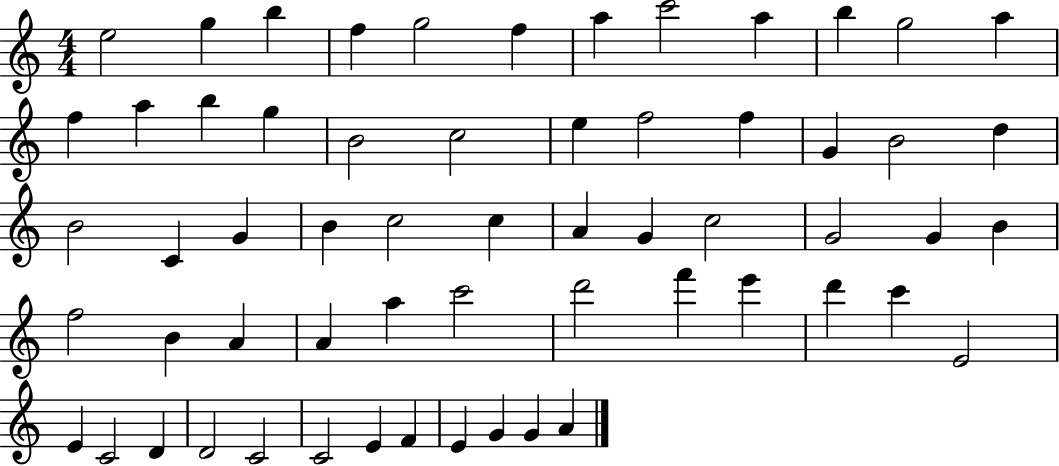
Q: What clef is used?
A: treble